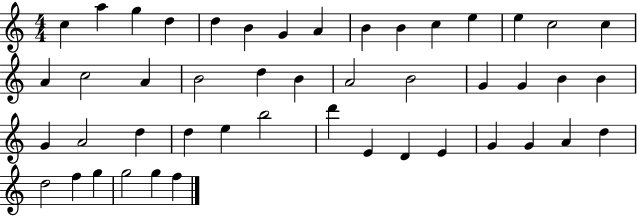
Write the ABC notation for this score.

X:1
T:
M:4/4
L:1/8
K:C
c2 a2 g2 d2 | d2 B2 G2 A2 | B2 B2 c2 e2 | e2 c4 c2 |
A2 c4 A2 | B4 d2 B2 | A4 B4 | G2 G2 B2 B2 |
G2 A4 d2 | d2 e2 b4 | d'2 E2 D2 E2 | G2 G2 A2 d2 |
d4 f2 g2 | g4 g2 f2 |]